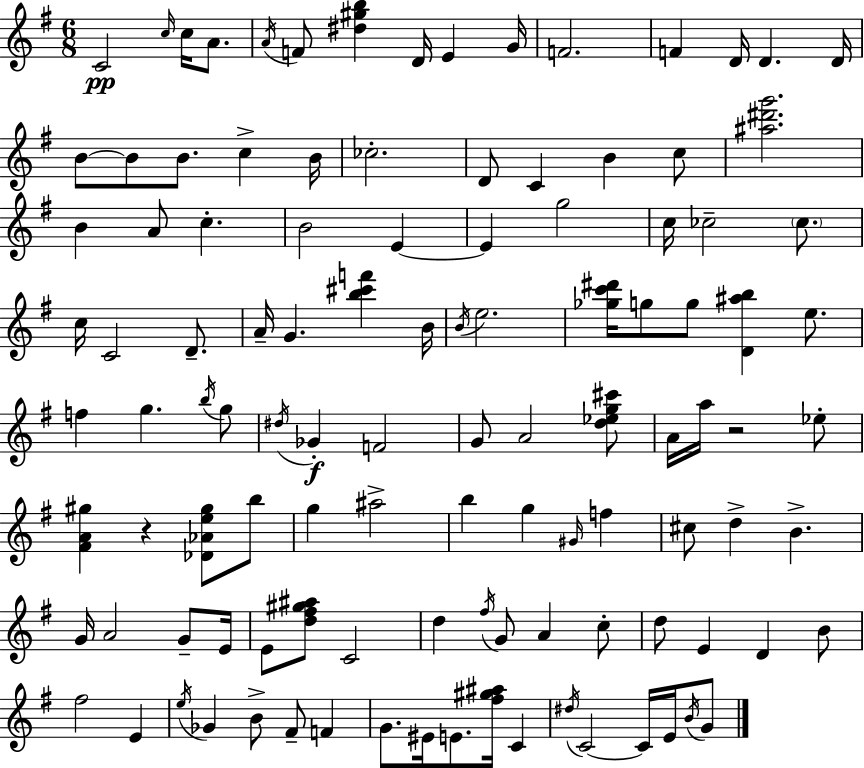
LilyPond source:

{
  \clef treble
  \numericTimeSignature
  \time 6/8
  \key g \major
  c'2\pp \grace { c''16 } c''16 a'8. | \acciaccatura { a'16 } f'8 <dis'' gis'' b''>4 d'16 e'4 g'16 | f'2. | f'4 d'16 d'4. d'16 | \break b'8~ b'8 b'8. c''4-> b'16 | ces''2.-. | d'8 c'4 b'4 c''8 | <ais'' dis''' g'''>2. | \break b'4 a'8 c''4.-. | b'2 e'4~ | e'4 g''2 | c''16 ces''2-- \parenthesize ces''8. | \break c''16 c'2 d'8.-- | a'16-- g'4. <b'' cis''' f'''>4 b'16 | \acciaccatura { b'16 } e''2. | <ges'' c''' dis'''>16 g''8 g''8 <d' ais'' b''>4 e''8. | \break f''4 g''4. \acciaccatura { b''16 } g''8 | \acciaccatura { dis''16 } ges'4-.\f f'2 | g'8 a'2 <d'' ees'' g'' cis'''>8 | a'16 a''16 r2 ees''8-. | \break <fis' a' gis''>4 r4 <des' aes' e'' gis''>8 b''8 | g''4 ais''2-> | b''4 g''4 \grace { gis'16 } f''4 | cis''8 d''4-> b'4.-> | \break g'16 a'2 g'8-- e'16 | e'8 <d'' fis'' gis'' ais''>8 c'2 | d''4 \acciaccatura { fis''16 } g'8 a'4 c''8-. | d''8 e'4 d'4 b'8 | \break fis''2 e'4 | \acciaccatura { e''16 } ges'4 b'8-> fis'8-- f'4 | g'8. eis'16 e'8. <fis'' gis'' ais''>16 c'4 | \acciaccatura { dis''16 } c'2~ c'16 e'16 \acciaccatura { b'16 } g'8 | \break \bar "|."
}